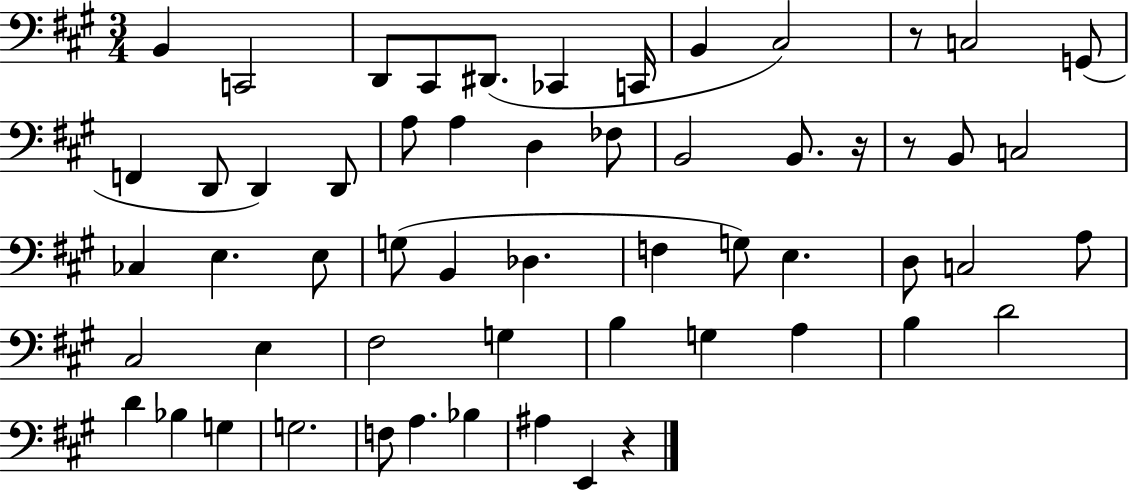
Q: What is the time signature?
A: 3/4